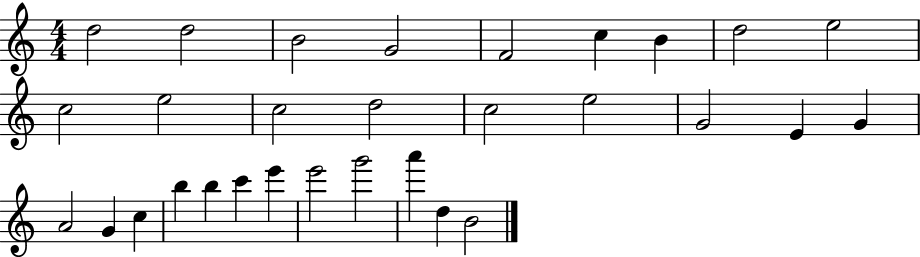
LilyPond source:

{
  \clef treble
  \numericTimeSignature
  \time 4/4
  \key c \major
  d''2 d''2 | b'2 g'2 | f'2 c''4 b'4 | d''2 e''2 | \break c''2 e''2 | c''2 d''2 | c''2 e''2 | g'2 e'4 g'4 | \break a'2 g'4 c''4 | b''4 b''4 c'''4 e'''4 | e'''2 g'''2 | a'''4 d''4 b'2 | \break \bar "|."
}